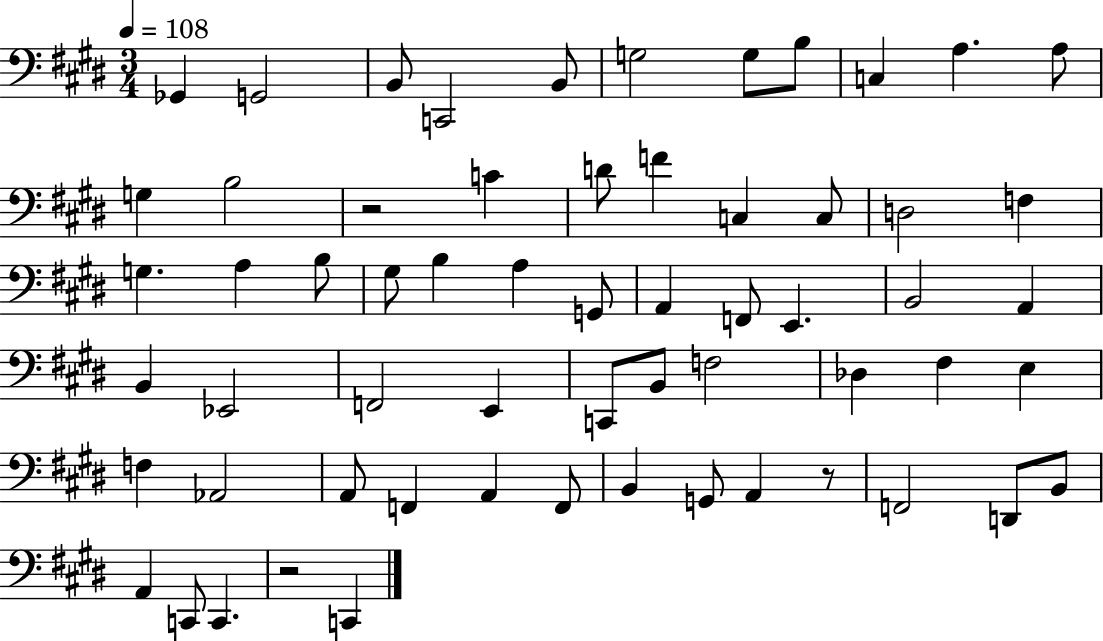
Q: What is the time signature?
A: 3/4